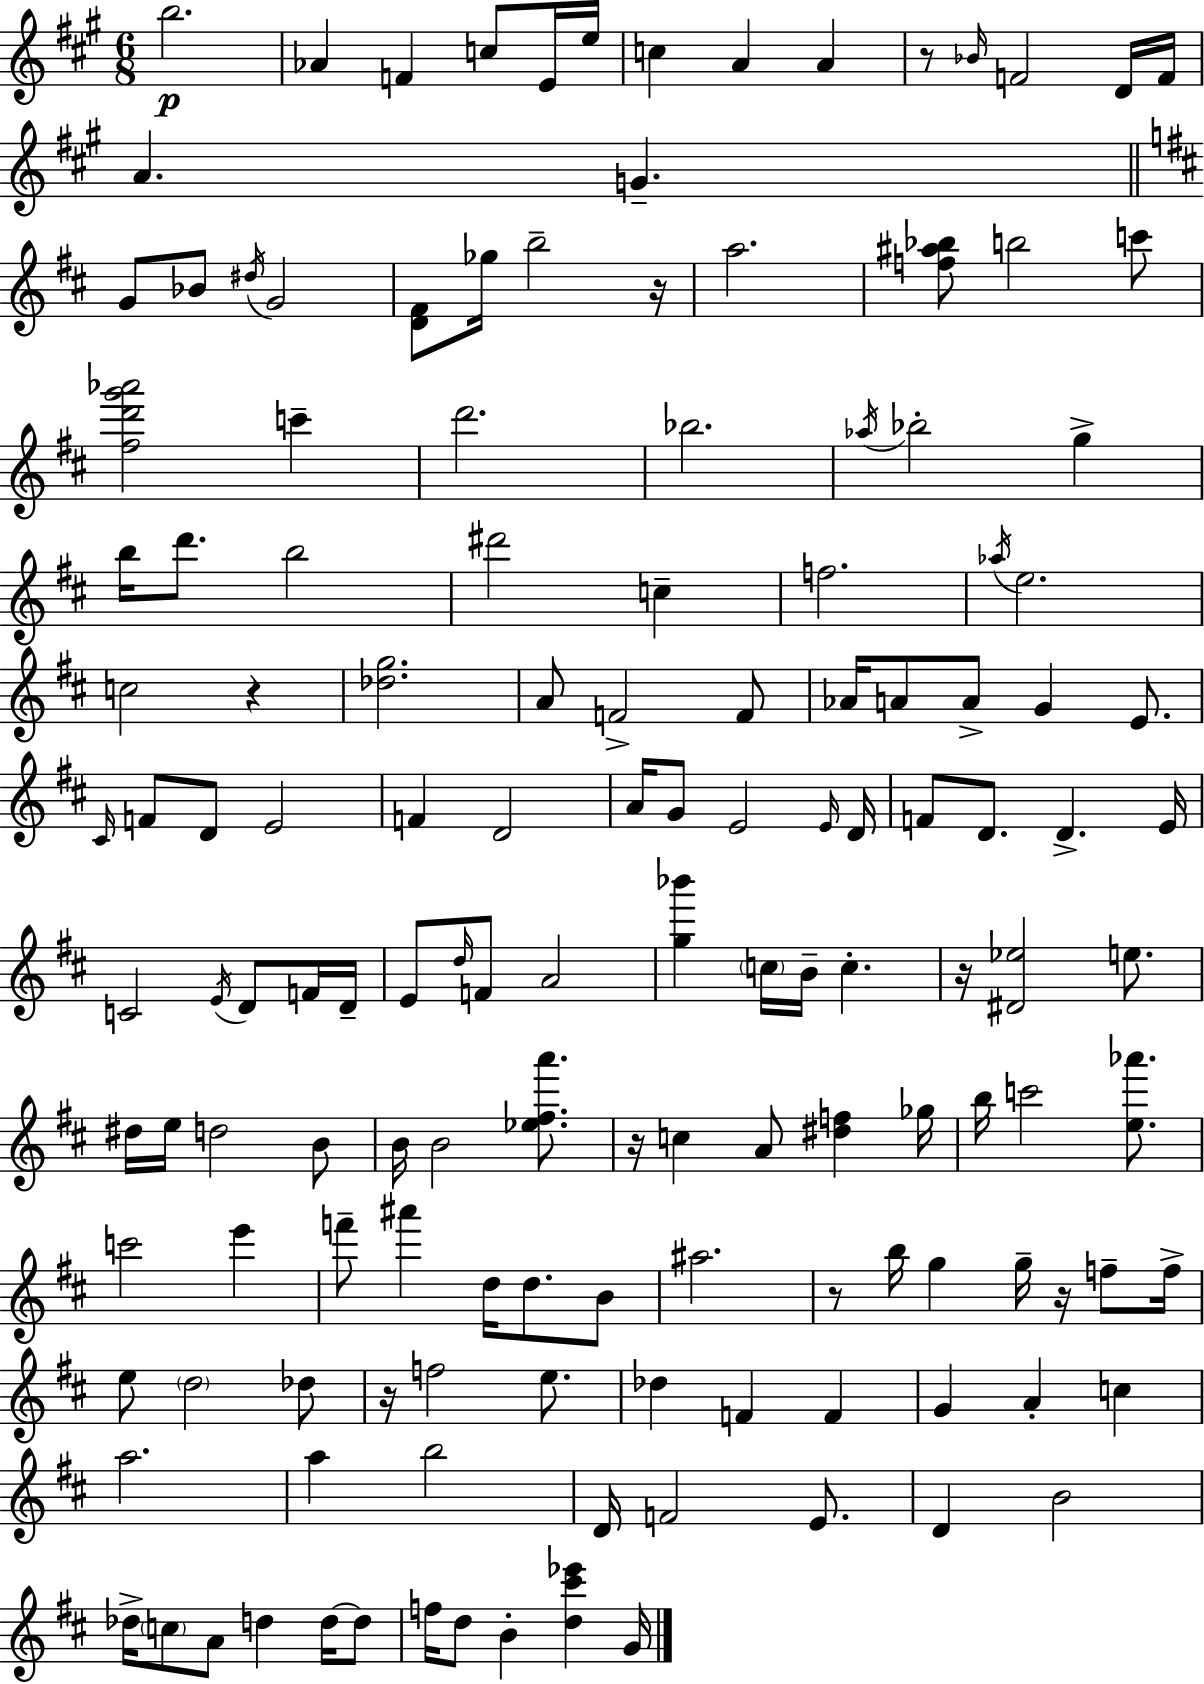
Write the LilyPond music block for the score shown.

{
  \clef treble
  \numericTimeSignature
  \time 6/8
  \key a \major
  b''2.\p | aes'4 f'4 c''8 e'16 e''16 | c''4 a'4 a'4 | r8 \grace { bes'16 } f'2 d'16 f'16 | \break a'4. g'4.-- | \bar "||" \break \key b \minor g'8 bes'8 \acciaccatura { dis''16 } g'2 | <d' fis'>8 ges''16 b''2-- r16 | a''2. | <f'' ais'' bes''>8 b''2 c'''8 | \break <fis'' d''' g''' aes'''>2 c'''4-- | d'''2. | bes''2. | \acciaccatura { aes''16 } bes''2-. g''4-> | \break b''16 d'''8. b''2 | dis'''2 c''4-- | f''2. | \acciaccatura { aes''16 } e''2. | \break c''2 r4 | <des'' g''>2. | a'8 f'2-> f'8 | aes'16 a'8 a'8-> g'4 e'8. | \break \grace { cis'16 } f'8 d'8 e'2 | f'4 d'2 | a'16 g'8 e'2 \grace { e'16 } d'16 | f'8 d'8. d'4.-> e'16 | \break c'2 \acciaccatura { e'16 } d'8 f'16 d'16-- | e'8 \grace { d''16 } f'8 a'2 | <g'' bes'''>4 \parenthesize c''16 b'16-- c''4.-. | r16 <dis' ees''>2 e''8. | \break dis''16 e''16 d''2 b'8 | b'16 b'2 <ees'' fis'' a'''>8. | r16 c''4 a'8 <dis'' f''>4 ges''16 | b''16 c'''2 <e'' aes'''>8. | \break c'''2 e'''4 | f'''8-- ais'''4 d''16 d''8. b'8 | ais''2. | r8 b''16 g''4 g''16-- r16 f''8-- f''16-> | \break e''8 \parenthesize d''2 des''8 | r16 f''2 e''8. | des''4 f'4 f'4 | g'4 a'4-. c''4 | \break a''2. | a''4 b''2 | d'16 f'2 e'8. | d'4 b'2 | \break des''16-> \parenthesize c''8 a'8 d''4 d''16~ d''8 | f''16 d''8 b'4-. <d'' cis''' ees'''>4 g'16 | \bar "|."
}